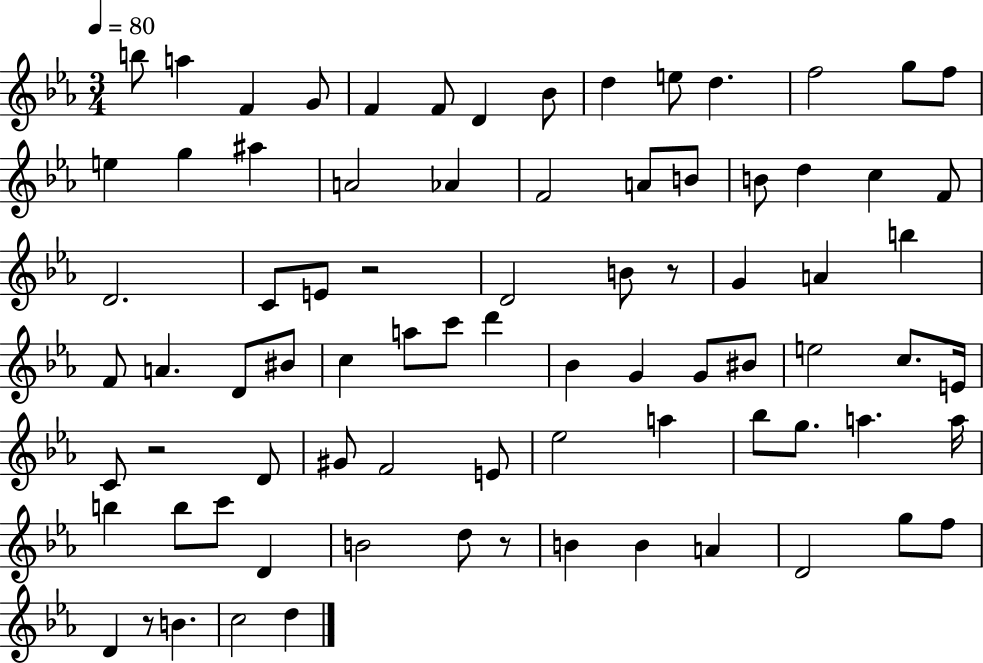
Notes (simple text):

B5/e A5/q F4/q G4/e F4/q F4/e D4/q Bb4/e D5/q E5/e D5/q. F5/h G5/e F5/e E5/q G5/q A#5/q A4/h Ab4/q F4/h A4/e B4/e B4/e D5/q C5/q F4/e D4/h. C4/e E4/e R/h D4/h B4/e R/e G4/q A4/q B5/q F4/e A4/q. D4/e B#4/e C5/q A5/e C6/e D6/q Bb4/q G4/q G4/e B#4/e E5/h C5/e. E4/s C4/e R/h D4/e G#4/e F4/h E4/e Eb5/h A5/q Bb5/e G5/e. A5/q. A5/s B5/q B5/e C6/e D4/q B4/h D5/e R/e B4/q B4/q A4/q D4/h G5/e F5/e D4/q R/e B4/q. C5/h D5/q